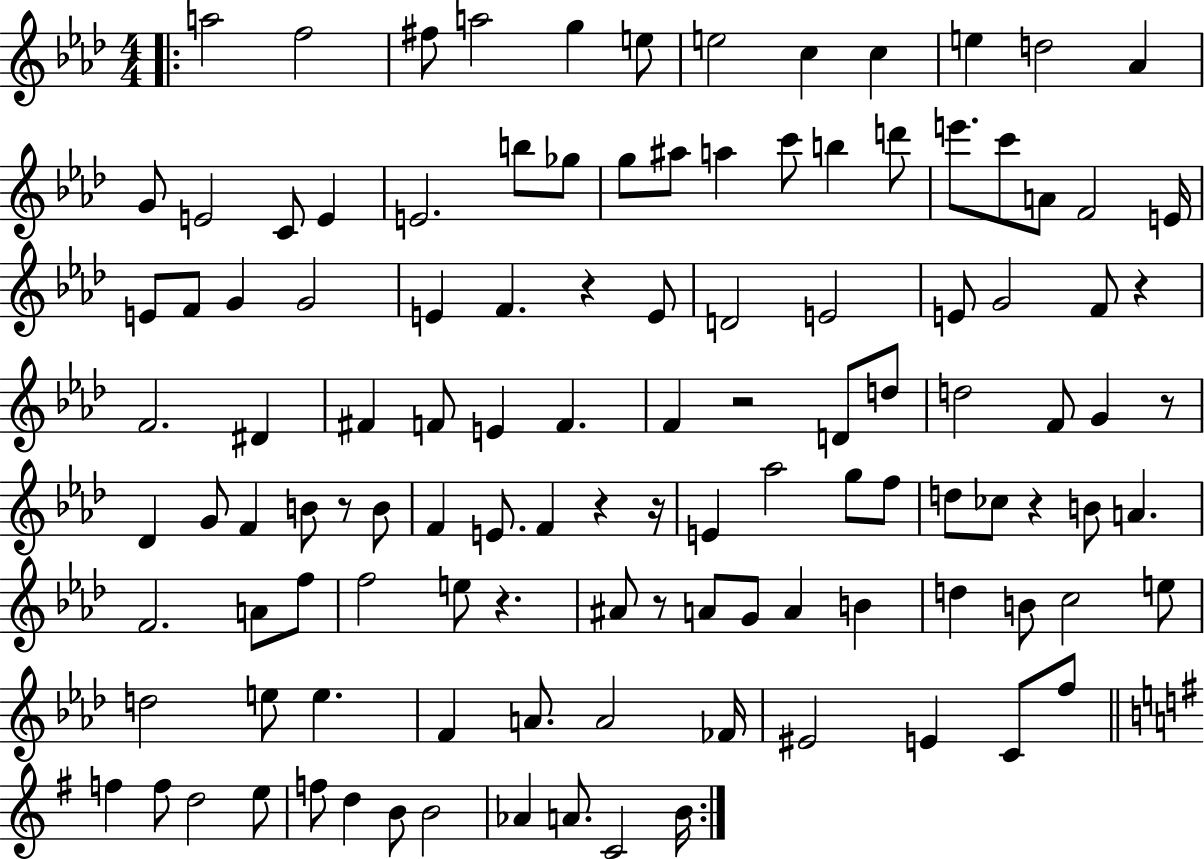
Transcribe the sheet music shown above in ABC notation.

X:1
T:
M:4/4
L:1/8
K:Ab
|: =a4 f4 | ^f =a4 g2 =e | =e4 c2 c2 | =e2 =d4 A2 |
G =E4 C =E2 | =E6 =b _g | g ^a =a2 c' =b2 =d' | =e'3/2 c' =A F4 =E/2 |
=E F G2 G4 | =E2 F3 z2 =E | =D4 =E4 | =E G4 F z2 |
F6 ^D2 | ^F2 =F =E2 =F3 | F2 z4 =D =d | =d4 F G2 z |
D2 G F2 =B z =B | F2 =E3/2 F2 z2 z/2 | =E2 a4 g f | =d _c z2 =B =A3 |
F6 =A f | f4 =e z3 | ^A z =A G =A2 =B2 | =d2 =B c4 =e |
=d4 =e =e3 | F2 =A3/2 =A4 _F/2 | ^E4 =E2 C f ||
K:G
=f2 =f d4 e | =f d2 B B4 | _A2 =A3/2 C4 B/2 :|